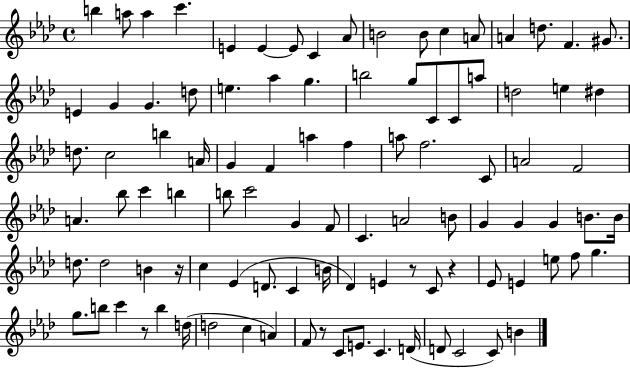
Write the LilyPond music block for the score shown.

{
  \clef treble
  \time 4/4
  \defaultTimeSignature
  \key aes \major
  b''4 a''8 a''4 c'''4. | e'4 e'4~ e'8 c'4 aes'8 | b'2 b'8 c''4 a'8 | a'4 d''8. f'4. gis'8. | \break e'4 g'4 g'4. d''8 | e''4. aes''4 g''4. | b''2 g''8 c'8 c'8 a''8 | d''2 e''4 dis''4 | \break d''8. c''2 b''4 a'16 | g'4 f'4 a''4 f''4 | a''8 f''2. c'8 | a'2 f'2 | \break a'4. bes''8 c'''4 b''4 | b''8 c'''2 g'4 f'8 | c'4. a'2 b'8 | g'4 g'4 g'4 b'8. b'16 | \break d''8. d''2 b'4 r16 | c''4 ees'4( d'8. c'4 b'16 | des'4) e'4 r8 c'8 r4 | ees'8 e'4 e''8 f''8 g''4. | \break g''8. b''8 c'''4 r8 b''4 d''16( | d''2 c''4 a'4) | f'8 r8 c'8 e'8. c'4. d'16( | d'8 c'2 c'8) b'4 | \break \bar "|."
}